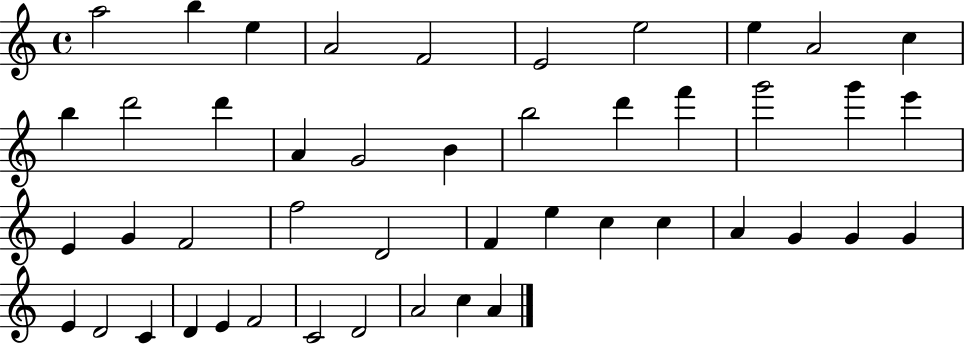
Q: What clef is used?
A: treble